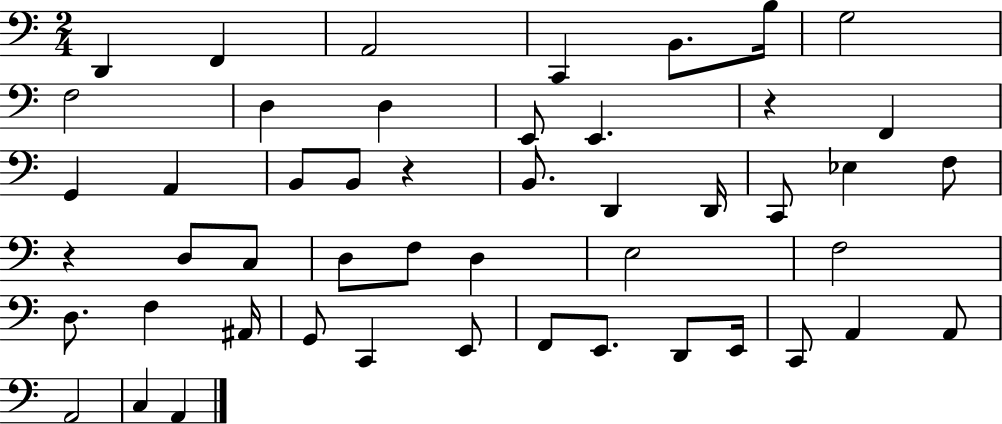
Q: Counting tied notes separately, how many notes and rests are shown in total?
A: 49